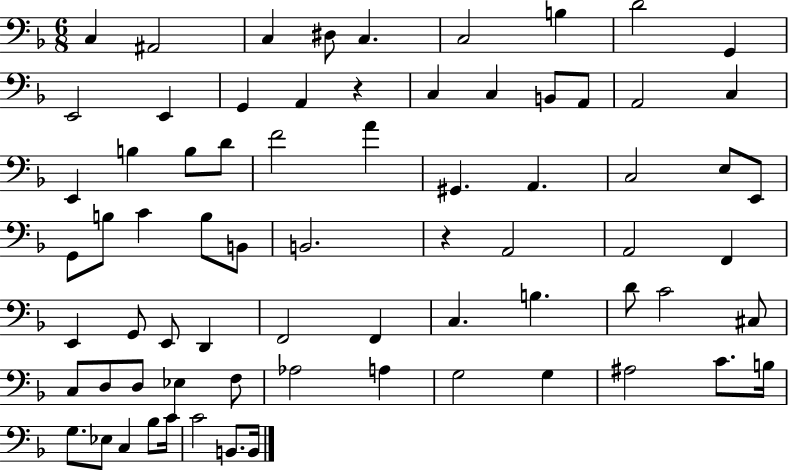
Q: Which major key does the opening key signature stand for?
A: F major